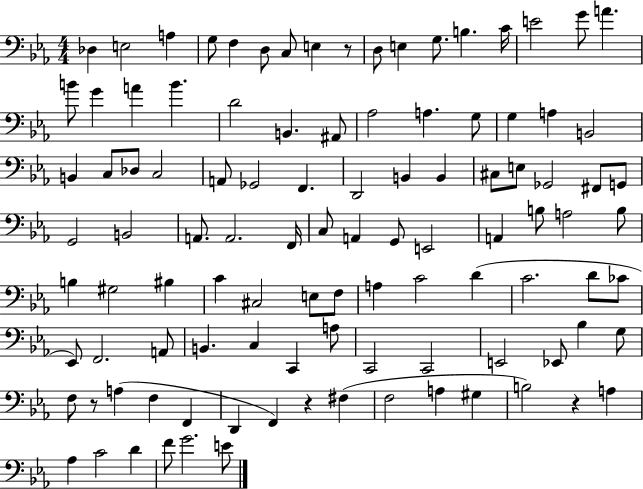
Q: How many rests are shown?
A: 4